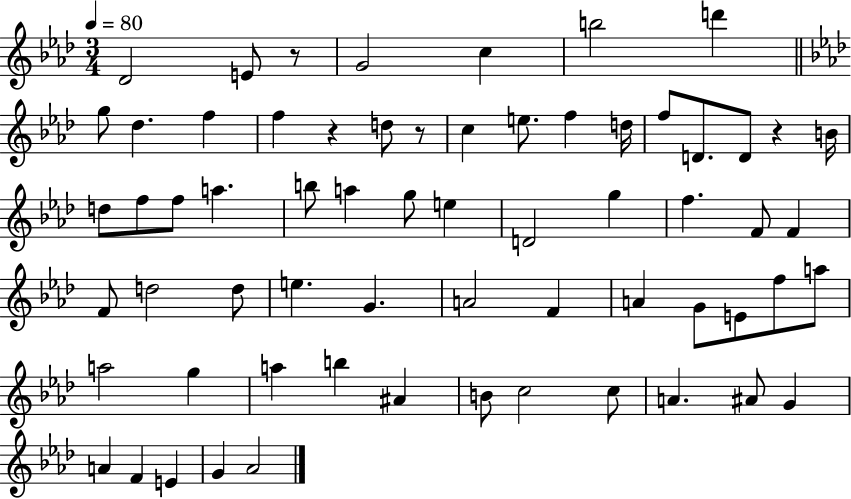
X:1
T:
M:3/4
L:1/8
Q:1/4=80
K:Ab
D4 =E z | G4 c2 | =b4 =d'2 ||
K:Ab
g d3 f2 | f2 z2 =d z | c2 =e3/2 f2 =d/2 | f =D3/2 =D z2 =B/2 |
=d f f =a3 | =b =a2 g =e2 | =D4 g2 | f3 F F2 |
F =d4 =d | =e3 G3 | =A4 F2 | =A2 G =E f =a |
=a4 g2 | =a2 =b2 ^A2 | =B c4 c | =A3 ^A G2 |
=A2 F2 =E2 | G2 A4 |]